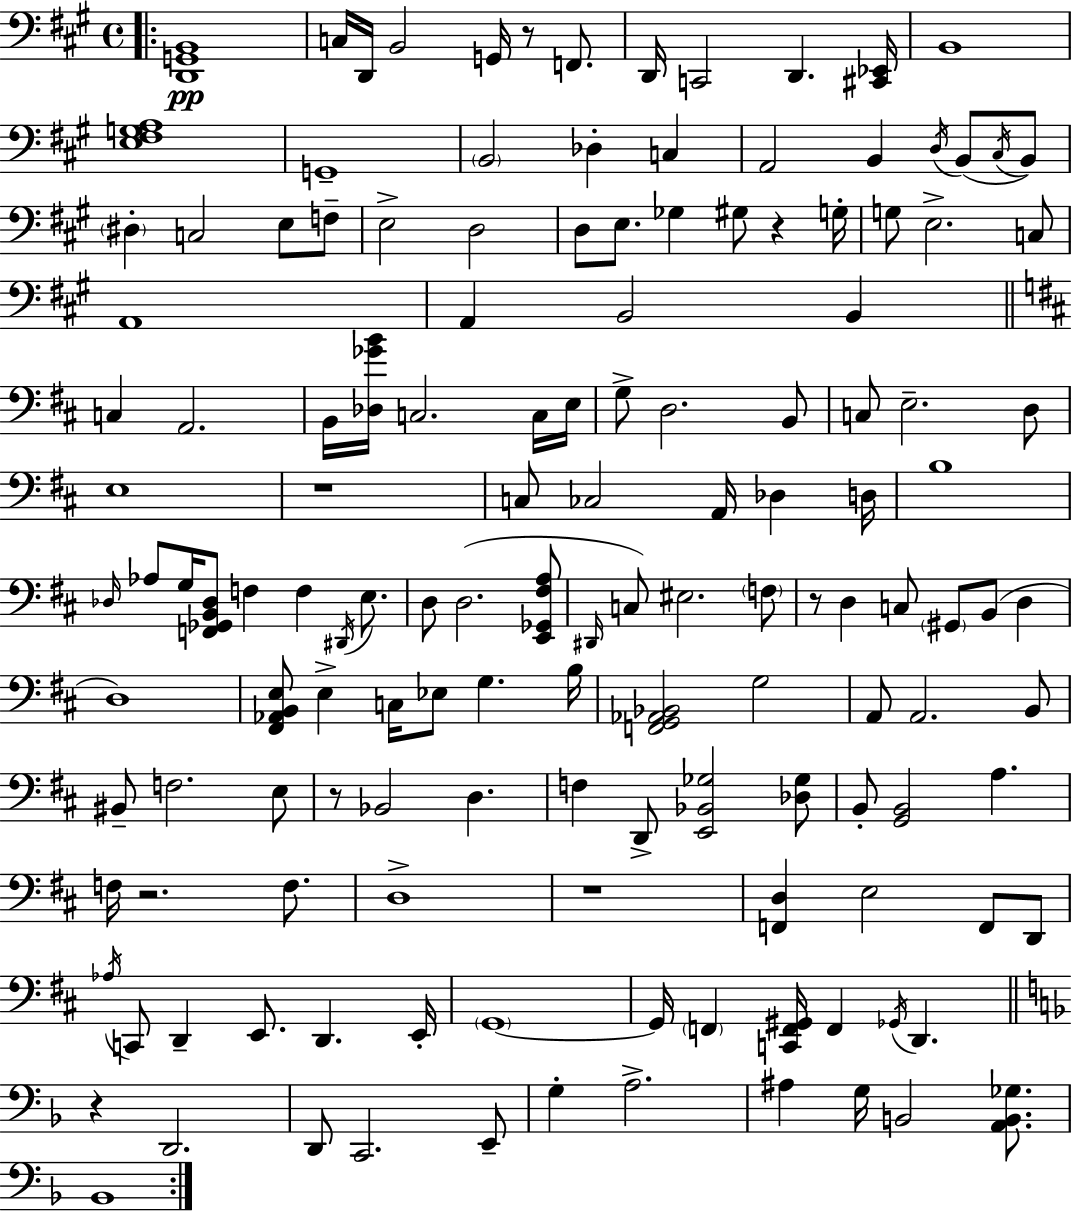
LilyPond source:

{
  \clef bass
  \time 4/4
  \defaultTimeSignature
  \key a \major
  \repeat volta 2 { \bar ".|:" <d, g, b,>1\pp | c16 d,16 b,2 g,16 r8 f,8. | d,16 c,2 d,4. <cis, ees,>16 | b,1 | \break <e fis g a>1 | g,1-- | \parenthesize b,2 des4-. c4 | a,2 b,4 \acciaccatura { d16 }( b,8 \acciaccatura { cis16 } b,8) | \break \parenthesize dis4-. c2 e8 f8-- | e2-> d2 | d8 e8. ges4 gis8 r4 g16-. | g8 e2.-> c8 | \break a,1 | a,4 b,2 b,4 | \bar "||" \break \key d \major c4 a,2. | b,16 <des ges' b'>16 c2. c16 e16 | g8-> d2. b,8 | c8 e2.-- d8 | \break e1 | r1 | c8 ces2 a,16 des4 d16 | b1 | \break \grace { des16 } aes8 g16 <f, ges, b, des>8 f4 f4 \acciaccatura { dis,16 } e8. | d8 d2.( <e, ges, fis a>8 | \grace { dis,16 }) c8 eis2. \parenthesize f8 | r8 d4 c8 \parenthesize gis,8 b,8( d4 | \break d1) | <fis, aes, b, e>8 e4-> c16 ees8 g4. b16 | <f, g, aes, bes,>2 g2 | a,8 a,2. b,8 | \break bis,8-- f2. e8 | r8 bes,2 d4. | f4 d,8-> <e, bes, ges>2 <des ges>8 | b,8-. <g, b,>2 a4. | \break f16 r2. f8. | d1-> | r1 | <f, d>4 e2 f,8 d,8 | \break \acciaccatura { aes16 } c,8 d,4-- e,8. d,4. e,16-. | \parenthesize g,1~ | g,16 \parenthesize f,4 <c, f, gis,>16 f,4 \acciaccatura { ges,16 } d,4. | \bar "||" \break \key f \major r4 d,2. | d,8 c,2. e,8-- | g4-. a2.-> | ais4 g16 b,2 <a, b, ges>8. | \break bes,1 | }
}